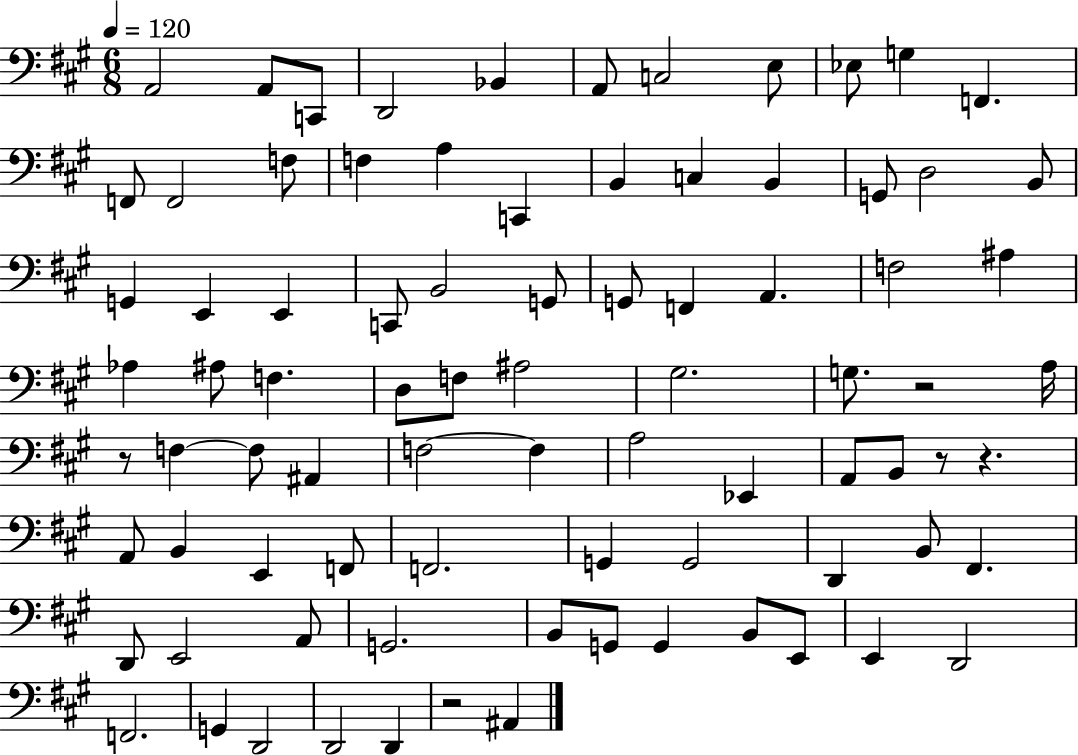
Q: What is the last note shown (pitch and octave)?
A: A#2